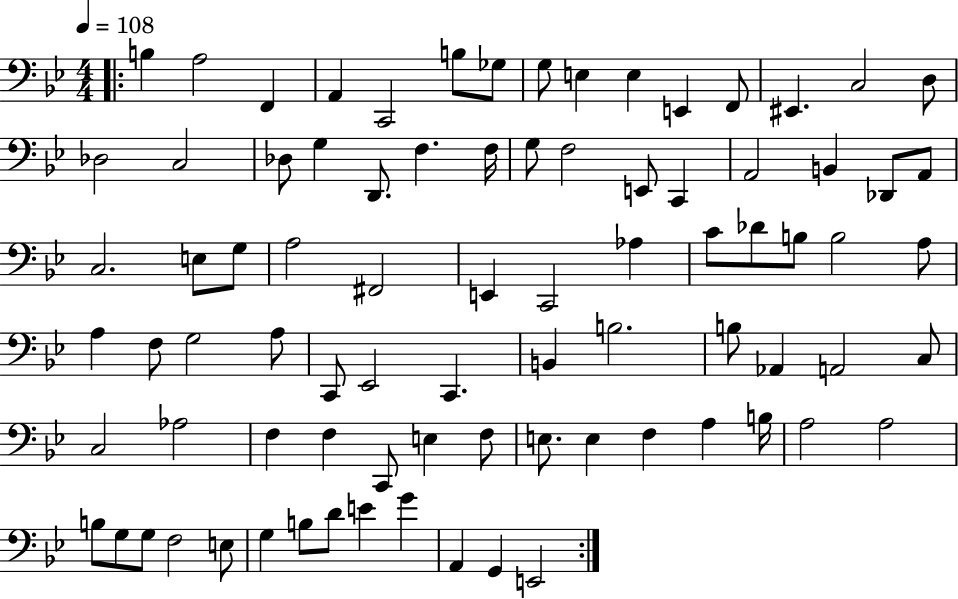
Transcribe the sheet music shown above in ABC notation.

X:1
T:
M:4/4
L:1/8
Q:1/4=108
K:Bb clef=bass
|: =B,2 A,4 F,,2 | A,,2 C,,4 =B, _G, | G, =E,2 =E,2 =E,,2 F,, | ^E,,3 C,4 D, |
_D,4 C,4 | _D, G,2 =D,,3/2 F,3 F,/2 | G, F,4 =E,, C,,2 | A,,4 =B,,2 _D,, A,, |
C,6 =E, G, | A,4 ^F,,4 | =E,,2 C,,4 _A,2 | C _D =B, =B,4 A, |
A,2 F, G,4 A, | C,, E,,4 C,,3 | =B,,2 =B,6 | =B, _A,,2 =A,,4 C, |
C,4 _A,4 | F,2 F,2 C,, =E,2 F, | =E,3/2 =E,2 F,2 A,2 =B,/2 | A,4 A,4 |
=B, G, G, F,4 =E, | G,2 =B, D =E2 G2 | A,,2 G,,2 =E,,4 :|